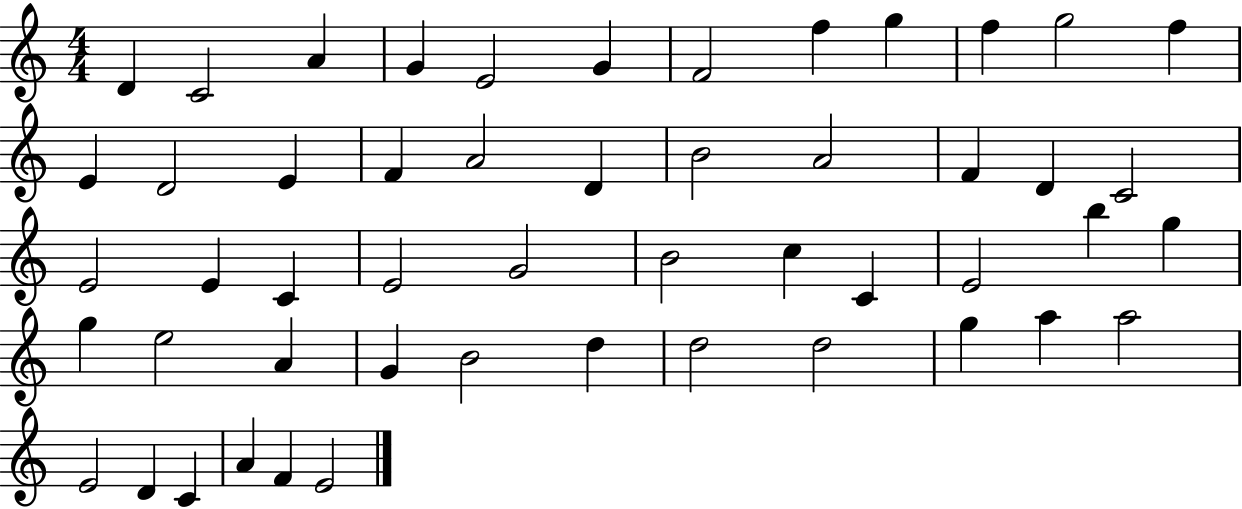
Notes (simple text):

D4/q C4/h A4/q G4/q E4/h G4/q F4/h F5/q G5/q F5/q G5/h F5/q E4/q D4/h E4/q F4/q A4/h D4/q B4/h A4/h F4/q D4/q C4/h E4/h E4/q C4/q E4/h G4/h B4/h C5/q C4/q E4/h B5/q G5/q G5/q E5/h A4/q G4/q B4/h D5/q D5/h D5/h G5/q A5/q A5/h E4/h D4/q C4/q A4/q F4/q E4/h